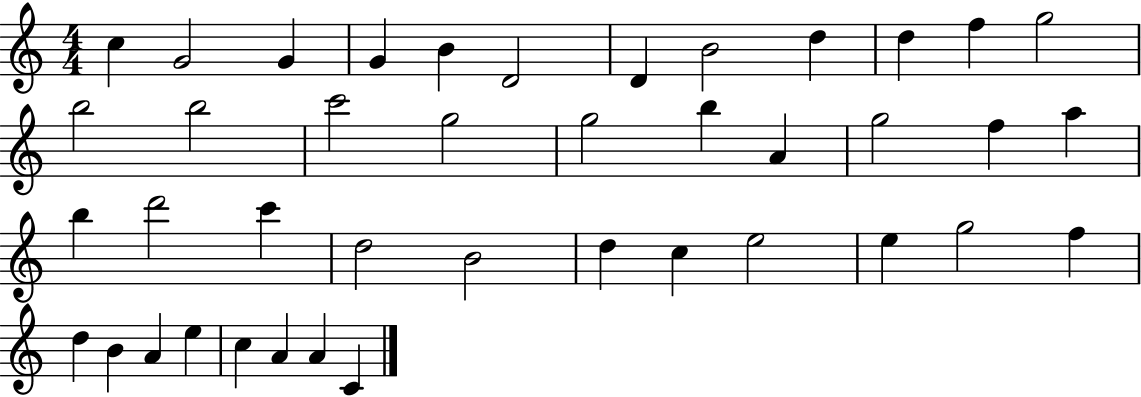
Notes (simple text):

C5/q G4/h G4/q G4/q B4/q D4/h D4/q B4/h D5/q D5/q F5/q G5/h B5/h B5/h C6/h G5/h G5/h B5/q A4/q G5/h F5/q A5/q B5/q D6/h C6/q D5/h B4/h D5/q C5/q E5/h E5/q G5/h F5/q D5/q B4/q A4/q E5/q C5/q A4/q A4/q C4/q